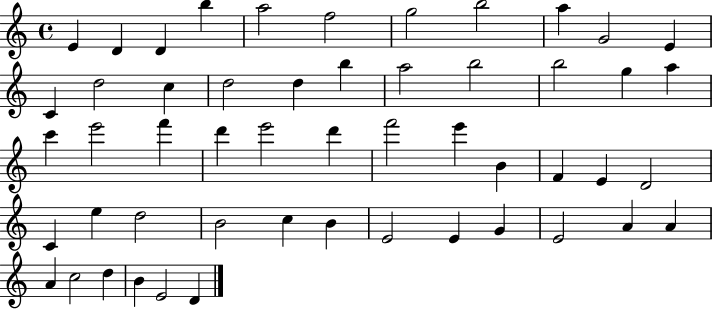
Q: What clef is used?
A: treble